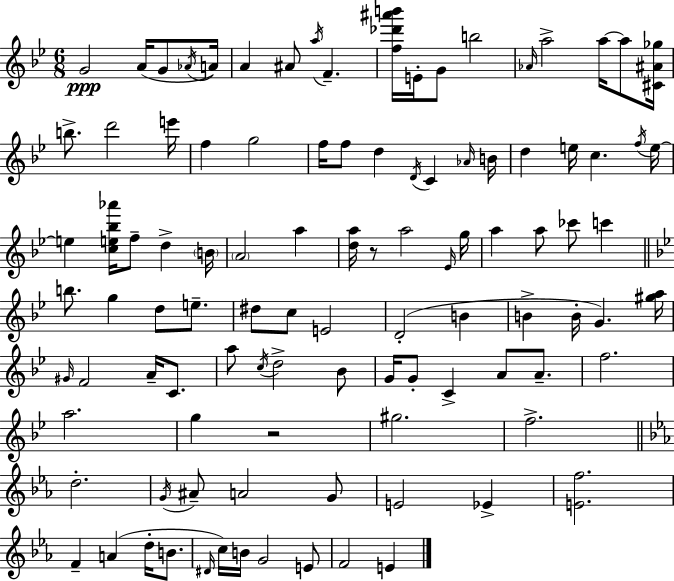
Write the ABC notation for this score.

X:1
T:
M:6/8
L:1/8
K:Gm
!ppp!G4 (A/2 G {/_A/2} =A/2) | A2 ^A {/=a/2} !tenuto!F3 | [f_d'^a'=b']/2 .=E/2 G =b4 | {_A/2} !accent!=a4 =a/2- =a [^C^A_g]/2 |
!accent!=b3/2 d'4 =e'/2 | f2 g4 | f/2 f d2 {/D/2} C2 {_A/2} =B/2 | d2 =e/2 c3 {/f/2} =e/2- |
=e2 [c=eb_a']/2 !tenuto!f !accent!d2 =B/2 | A4 a2 | [da]/2 z a4 {E/2} g/2 | a2 a _c' =c'2 ||
K:Gm
=b3/2 g2 d !tenuto!=e3/2 | ^d c =E4 | (.D4 =B2 | !accent!=B2 .=B/2 G3) [^ga]/2 |
{^G/2} F4 !tenuto!A/2 C3/2 | a {/c/2} !accent!d4 B | G/2 .G !accent!C2 A !tenuto!A3/2 | f6 |
a6 | g2 z4 | ^g6 | !accent!f6 ||
K:Cm
.d6 | {/G/2} !tenuto!^A =A4 G | =E4 !accent!_E2 | [=Ef]6 |
!tenuto!F2 (=A2 .d/2 =B3/2 | {^D/2} c/2) =B/2 G4 =E | F4 =E2 |]